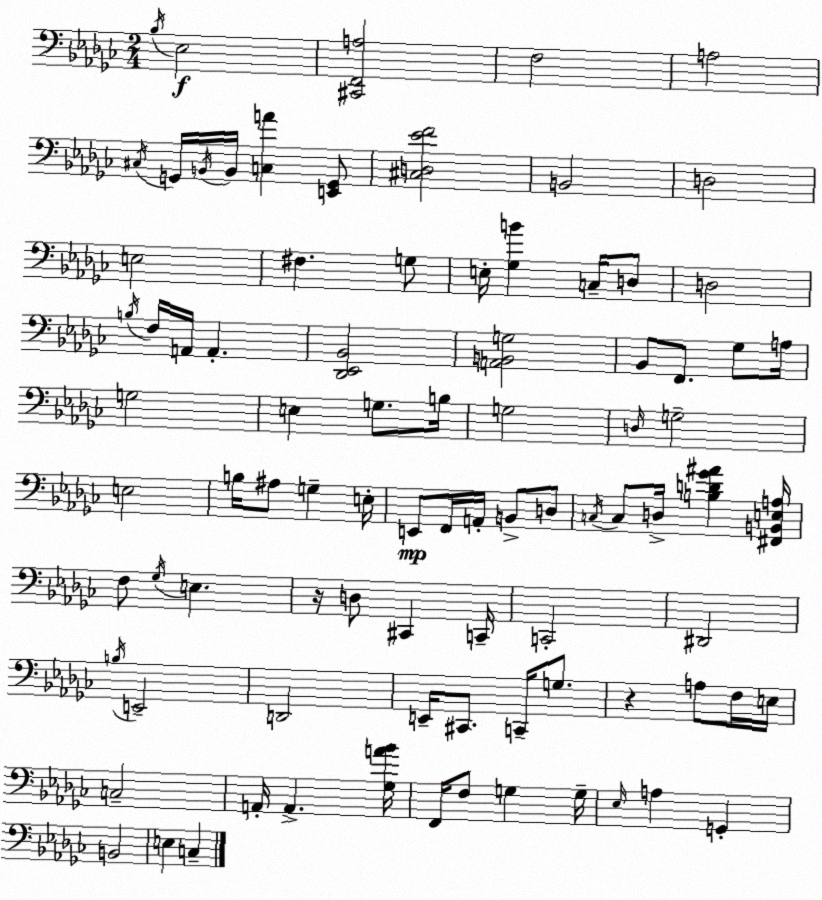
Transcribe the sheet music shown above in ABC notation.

X:1
T:
M:2/4
L:1/8
K:Ebm clef=bass
{/B,/2} !f!E,4 | [^C,,F,,=A,]4 | F,4 | =A,4 |
{/^C,/2} =G,,/2 {/=B,,/2} =B,,/2 [=C,=A]2 [=E,,=G,,] | [^C,=D,EF]4 | =B,,4 | =D,4 |
=E,4 | ^F,3 =G, | .=E,/2 [G,=B]2 !tenuto!=C,/2 =D, | =D,4 |
{/=B,/2} F,/2 =A,,/2 .=A,,3 | [D,,E,,B,,]4 | [=A,,=B,,=G,]4 | B,, F,,3/2 G, =A,/2 |
=G,4 | =E,2 =G,3/2 =B,/2 | =G,4 | {=D,/2} !tenuto!=G,4 |
=E,4 | =B,/2 ^A, !tenuto!=G,2 .=E,/2 | !mp!=E,, F,,/2 .=A,,/2 !accent!=B,, =D, | {/=C,/2} =C, !accent!=D,/2 [=B,=DG^A]2 [^F,,=B,,=E,=A,]/2 |
F, {/G,/2} =E,3 | z/2 =D, ^C,,2 !tenuto!=C,,/2 | .=C,,4 | ^D,,4 |
{/=B,/2} !tenuto!=E,,4 | =D,,4 | !tenuto!=E,,/2 ^C,,3/2 !tenuto!=C,,/2 =G,3/2 | z2 =A, F,/2 =E,/2 |
!tenuto!=C,4 | .=A,,/2 !accent!=A,,3 [G,=AB]/2 | F,,/2 F, =G,2 !tenuto!=G,/2 | {E,/2} =A,2 .=G,,2 |
=B,,4 | =E,2 !tenuto!=C,2 |]